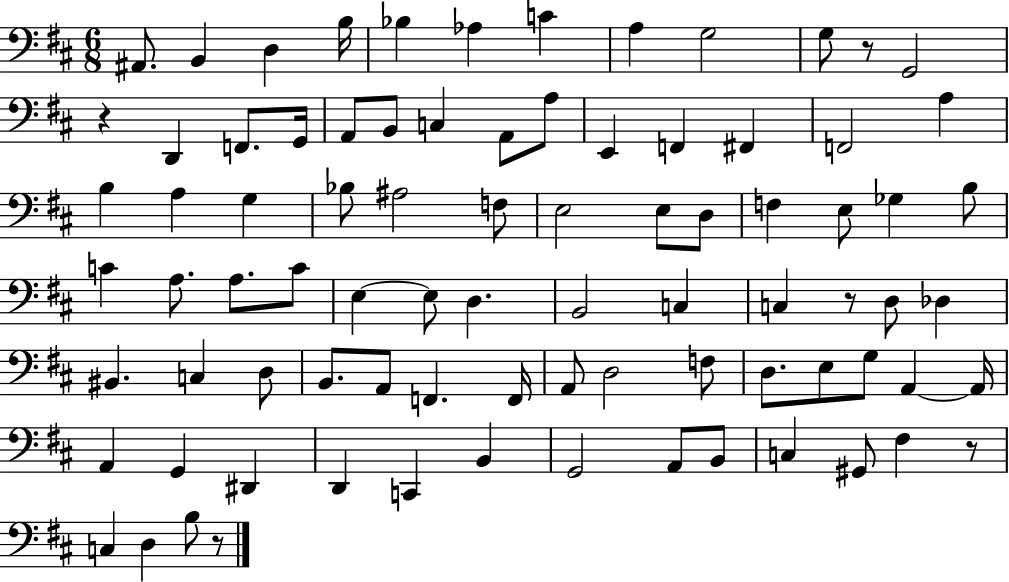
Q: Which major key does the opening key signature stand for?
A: D major